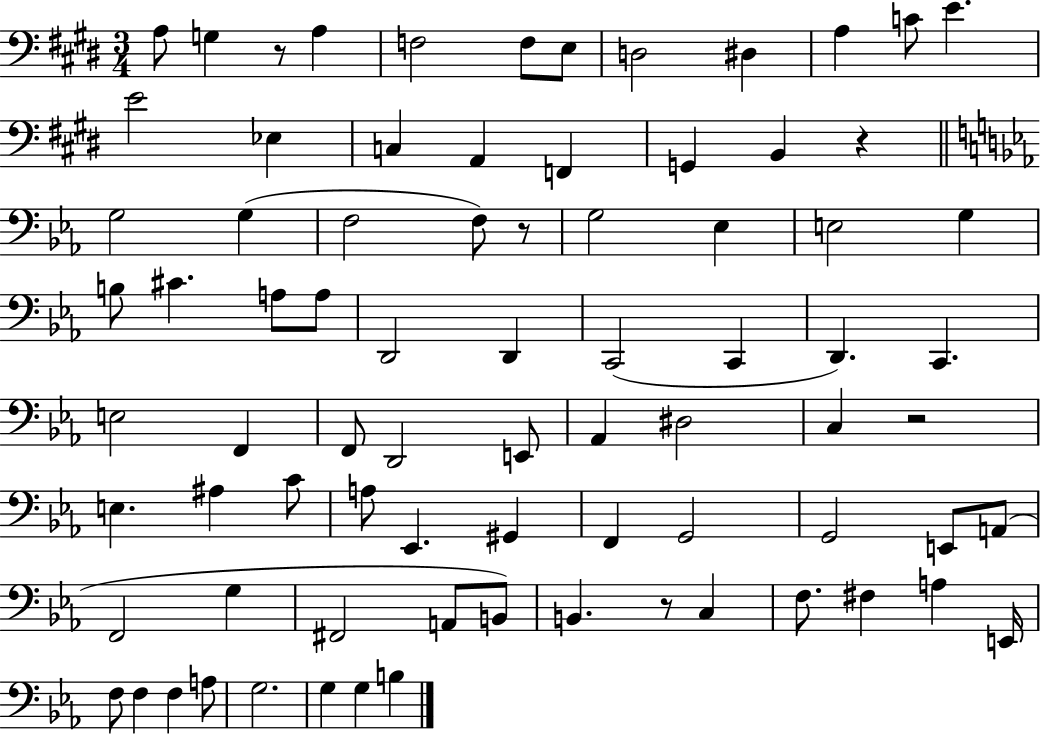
X:1
T:
M:3/4
L:1/8
K:E clef=bass
A, =G,2 z A,2 | =F,4 =F, E, | =D,4 ^D,2 | A,2 =C E3 |
E4 _E,2 | =C,2 A,,2 =F,,2 | =G,,2 B,,2 z2 ||
K:Eb clef=bass
G,4 (G,2 | F,4 F,) z | G,4 E,2 | =E,4 G,2 |
=B, ^C3 =A, =A, | D,,4 D,,2 | (C,,4 C,,2 | D,,3) C,,3 |
=E,4 F,,2 | F,, D,,4 =E,, | A,,2 ^D,4 | C,2 z4 |
=E,3 ^A,2 C | =A, E,,3 ^G,,2 | F,,2 G,,4 | G,,4 =E,, (=A,, |
F,,4 G,2 | ^F,,4 =A,, =B,,) | =B,,3 z C,2 | F,3/2 ^F,2 =A,2 =E,,/2 |
F, F,2 F,2 =A, | G,6 | G,2 G,2 =B,2 |]